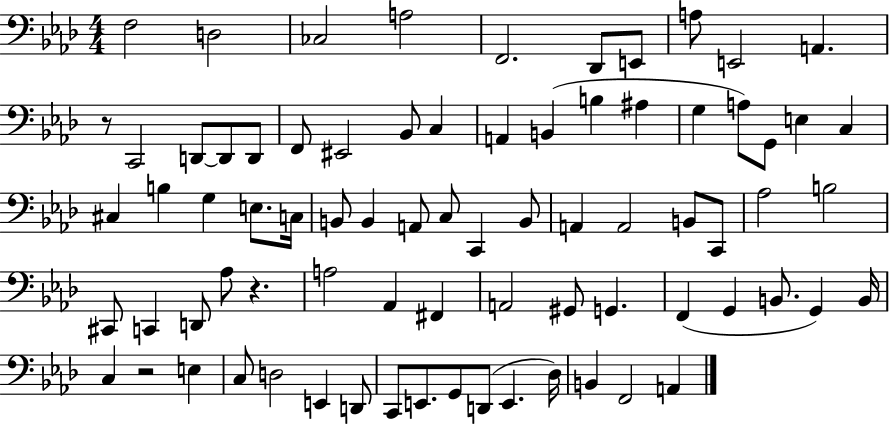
{
  \clef bass
  \numericTimeSignature
  \time 4/4
  \key aes \major
  f2 d2 | ces2 a2 | f,2. des,8 e,8 | a8 e,2 a,4. | \break r8 c,2 d,8~ d,8 d,8 | f,8 eis,2 bes,8 c4 | a,4 b,4( b4 ais4 | g4 a8) g,8 e4 c4 | \break cis4 b4 g4 e8. c16 | b,8 b,4 a,8 c8 c,4 b,8 | a,4 a,2 b,8 c,8 | aes2 b2 | \break cis,8 c,4 d,8 aes8 r4. | a2 aes,4 fis,4 | a,2 gis,8 g,4. | f,4( g,4 b,8. g,4) b,16 | \break c4 r2 e4 | c8 d2 e,4 d,8 | c,8 e,8. g,8 d,8( e,4. des16) | b,4 f,2 a,4 | \break \bar "|."
}